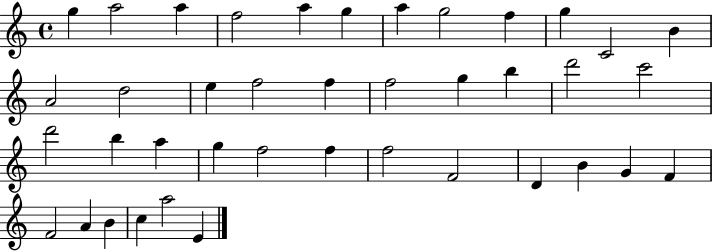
G5/q A5/h A5/q F5/h A5/q G5/q A5/q G5/h F5/q G5/q C4/h B4/q A4/h D5/h E5/q F5/h F5/q F5/h G5/q B5/q D6/h C6/h D6/h B5/q A5/q G5/q F5/h F5/q F5/h F4/h D4/q B4/q G4/q F4/q F4/h A4/q B4/q C5/q A5/h E4/q